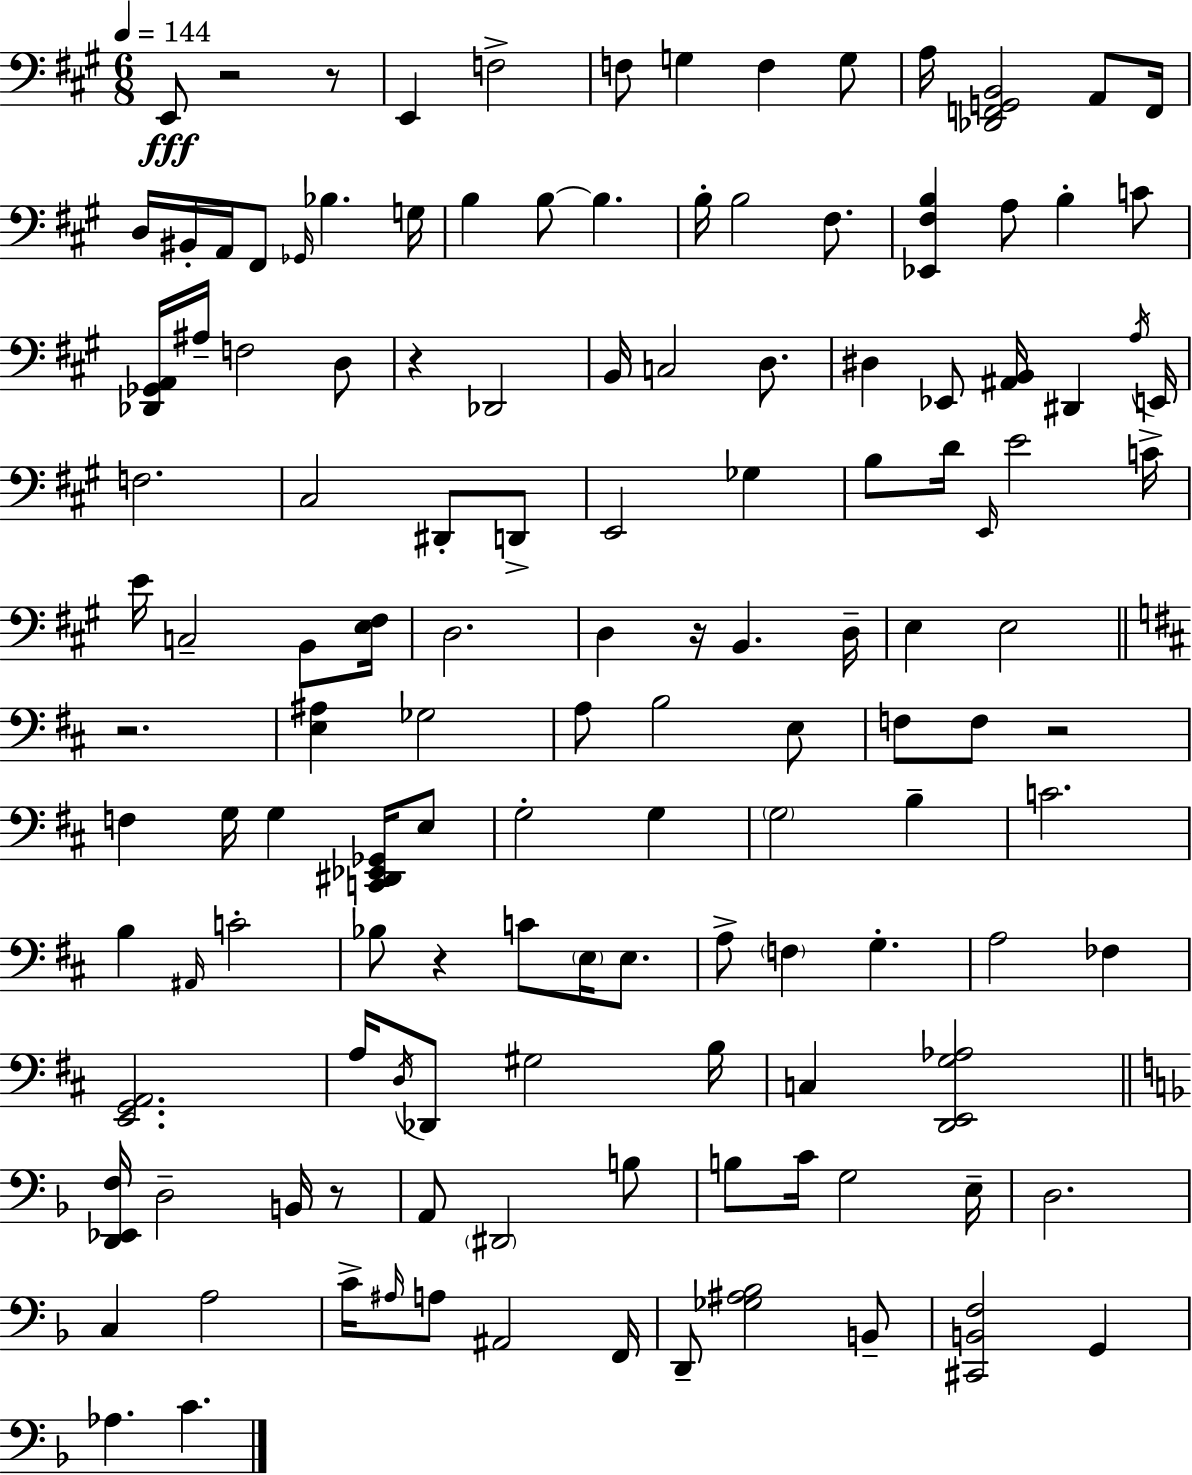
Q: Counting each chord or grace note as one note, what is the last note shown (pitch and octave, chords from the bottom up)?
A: C4